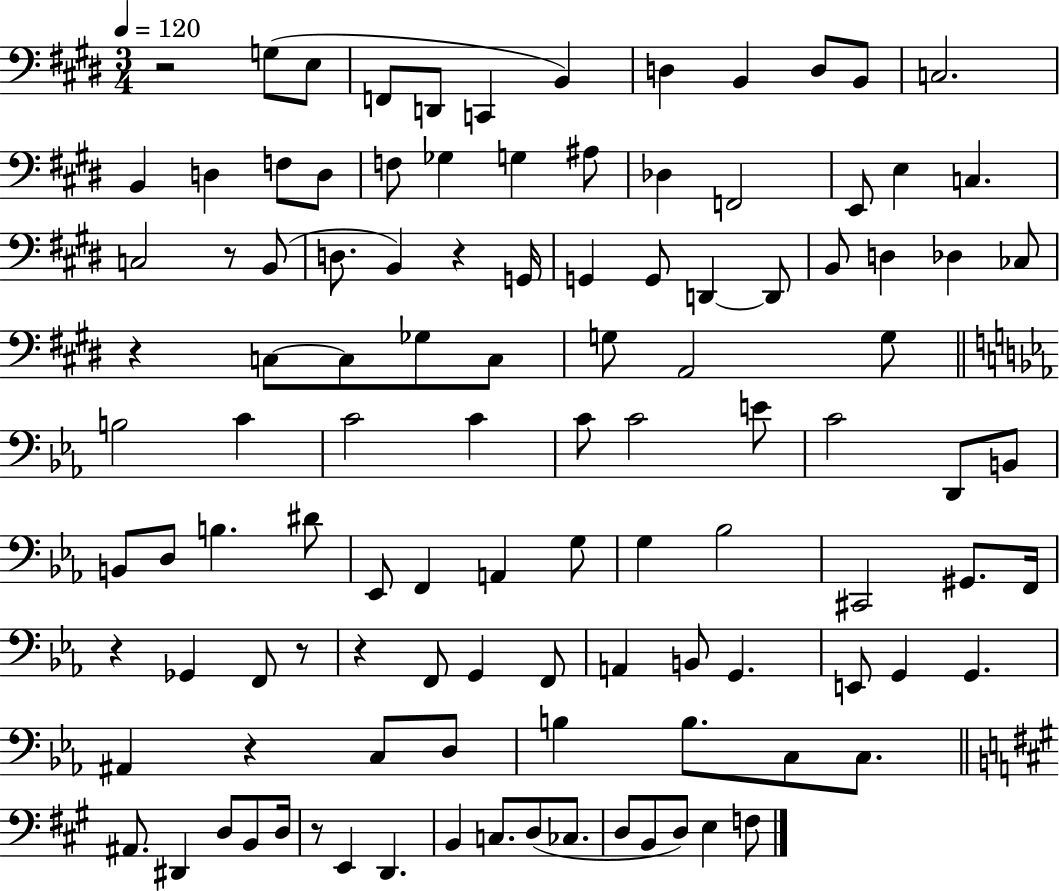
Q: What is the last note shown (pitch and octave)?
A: F3